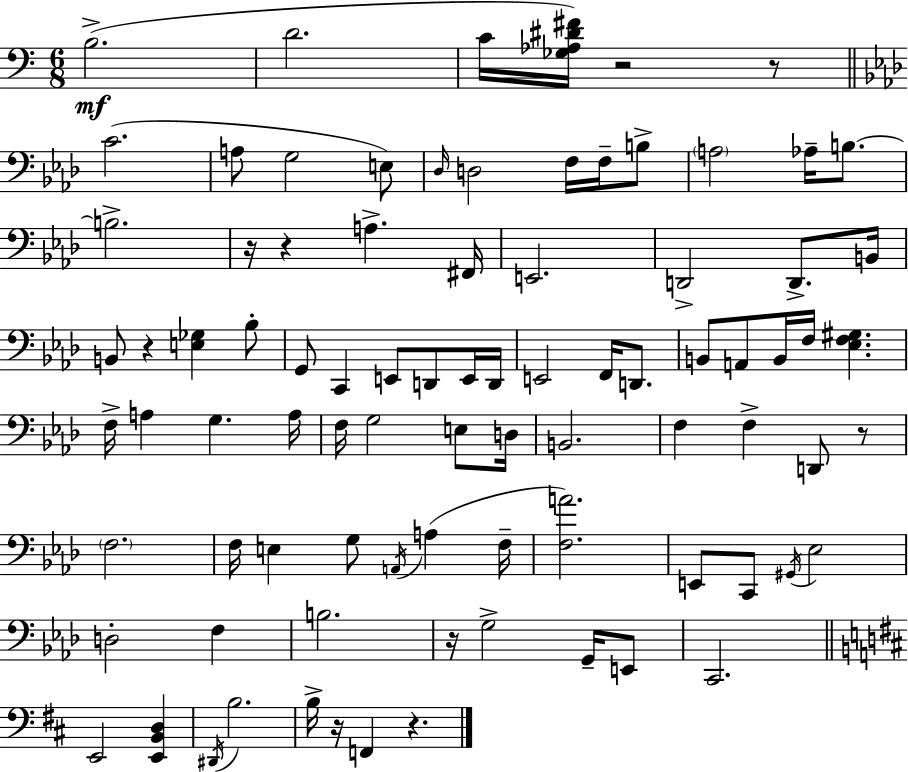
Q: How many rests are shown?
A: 9